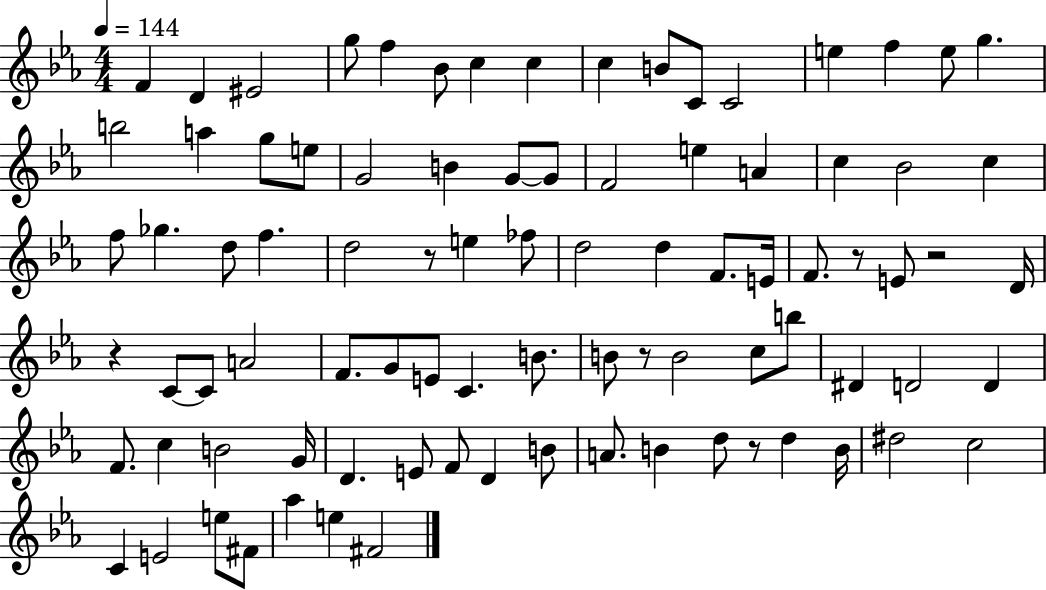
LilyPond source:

{
  \clef treble
  \numericTimeSignature
  \time 4/4
  \key ees \major
  \tempo 4 = 144
  f'4 d'4 eis'2 | g''8 f''4 bes'8 c''4 c''4 | c''4 b'8 c'8 c'2 | e''4 f''4 e''8 g''4. | \break b''2 a''4 g''8 e''8 | g'2 b'4 g'8~ g'8 | f'2 e''4 a'4 | c''4 bes'2 c''4 | \break f''8 ges''4. d''8 f''4. | d''2 r8 e''4 fes''8 | d''2 d''4 f'8. e'16 | f'8. r8 e'8 r2 d'16 | \break r4 c'8~ c'8 a'2 | f'8. g'8 e'8 c'4. b'8. | b'8 r8 b'2 c''8 b''8 | dis'4 d'2 d'4 | \break f'8. c''4 b'2 g'16 | d'4. e'8 f'8 d'4 b'8 | a'8. b'4 d''8 r8 d''4 b'16 | dis''2 c''2 | \break c'4 e'2 e''8 fis'8 | aes''4 e''4 fis'2 | \bar "|."
}